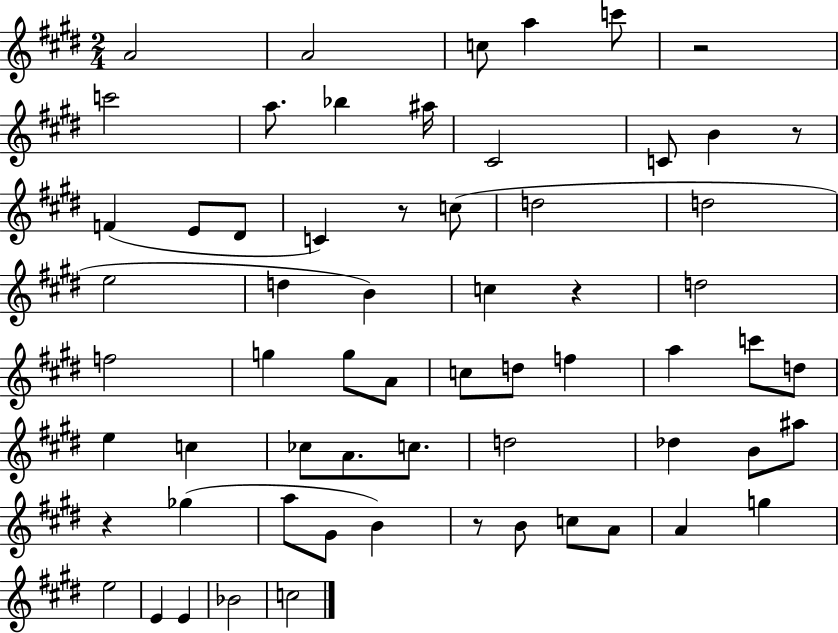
{
  \clef treble
  \numericTimeSignature
  \time 2/4
  \key e \major
  a'2 | a'2 | c''8 a''4 c'''8 | r2 | \break c'''2 | a''8. bes''4 ais''16 | cis'2 | c'8 b'4 r8 | \break f'4( e'8 dis'8 | c'4) r8 c''8( | d''2 | d''2 | \break e''2 | d''4 b'4) | c''4 r4 | d''2 | \break f''2 | g''4 g''8 a'8 | c''8 d''8 f''4 | a''4 c'''8 d''8 | \break e''4 c''4 | ces''8 a'8. c''8. | d''2 | des''4 b'8 ais''8 | \break r4 ges''4( | a''8 gis'8 b'4) | r8 b'8 c''8 a'8 | a'4 g''4 | \break e''2 | e'4 e'4 | bes'2 | c''2 | \break \bar "|."
}